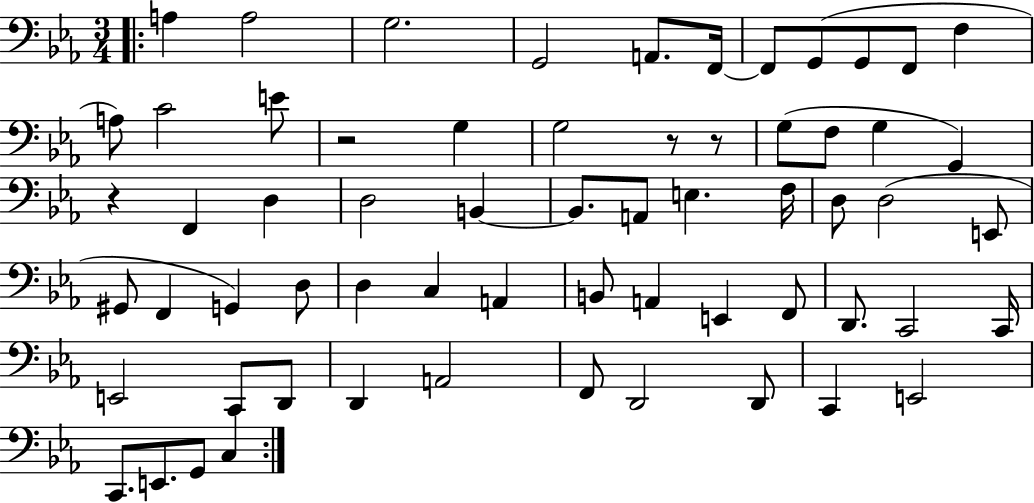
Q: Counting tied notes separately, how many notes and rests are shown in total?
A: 63